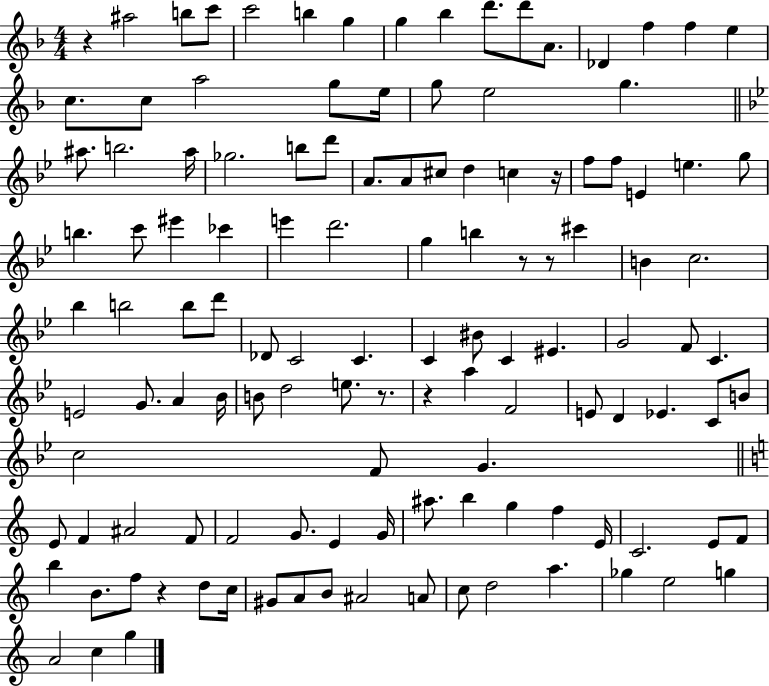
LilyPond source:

{
  \clef treble
  \numericTimeSignature
  \time 4/4
  \key f \major
  r4 ais''2 b''8 c'''8 | c'''2 b''4 g''4 | g''4 bes''4 d'''8. d'''8 a'8. | des'4 f''4 f''4 e''4 | \break c''8. c''8 a''2 g''8 e''16 | g''8 e''2 g''4. | \bar "||" \break \key bes \major ais''8. b''2. ais''16 | ges''2. b''8 d'''8 | a'8. a'8 cis''8 d''4 c''4 r16 | f''8 f''8 e'4 e''4. g''8 | \break b''4. c'''8 eis'''4 ces'''4 | e'''4 d'''2. | g''4 b''4 r8 r8 cis'''4 | b'4 c''2. | \break bes''4 b''2 b''8 d'''8 | des'8 c'2 c'4. | c'4 bis'8 c'4 eis'4. | g'2 f'8 c'4. | \break e'2 g'8. a'4 bes'16 | b'8 d''2 e''8. r8. | r4 a''4 f'2 | e'8 d'4 ees'4. c'8 b'8 | \break c''2 f'8 g'4. | \bar "||" \break \key a \minor e'8 f'4 ais'2 f'8 | f'2 g'8. e'4 g'16 | ais''8. b''4 g''4 f''4 e'16 | c'2. e'8 f'8 | \break b''4 b'8. f''8 r4 d''8 c''16 | gis'8 a'8 b'8 ais'2 a'8 | c''8 d''2 a''4. | ges''4 e''2 g''4 | \break a'2 c''4 g''4 | \bar "|."
}